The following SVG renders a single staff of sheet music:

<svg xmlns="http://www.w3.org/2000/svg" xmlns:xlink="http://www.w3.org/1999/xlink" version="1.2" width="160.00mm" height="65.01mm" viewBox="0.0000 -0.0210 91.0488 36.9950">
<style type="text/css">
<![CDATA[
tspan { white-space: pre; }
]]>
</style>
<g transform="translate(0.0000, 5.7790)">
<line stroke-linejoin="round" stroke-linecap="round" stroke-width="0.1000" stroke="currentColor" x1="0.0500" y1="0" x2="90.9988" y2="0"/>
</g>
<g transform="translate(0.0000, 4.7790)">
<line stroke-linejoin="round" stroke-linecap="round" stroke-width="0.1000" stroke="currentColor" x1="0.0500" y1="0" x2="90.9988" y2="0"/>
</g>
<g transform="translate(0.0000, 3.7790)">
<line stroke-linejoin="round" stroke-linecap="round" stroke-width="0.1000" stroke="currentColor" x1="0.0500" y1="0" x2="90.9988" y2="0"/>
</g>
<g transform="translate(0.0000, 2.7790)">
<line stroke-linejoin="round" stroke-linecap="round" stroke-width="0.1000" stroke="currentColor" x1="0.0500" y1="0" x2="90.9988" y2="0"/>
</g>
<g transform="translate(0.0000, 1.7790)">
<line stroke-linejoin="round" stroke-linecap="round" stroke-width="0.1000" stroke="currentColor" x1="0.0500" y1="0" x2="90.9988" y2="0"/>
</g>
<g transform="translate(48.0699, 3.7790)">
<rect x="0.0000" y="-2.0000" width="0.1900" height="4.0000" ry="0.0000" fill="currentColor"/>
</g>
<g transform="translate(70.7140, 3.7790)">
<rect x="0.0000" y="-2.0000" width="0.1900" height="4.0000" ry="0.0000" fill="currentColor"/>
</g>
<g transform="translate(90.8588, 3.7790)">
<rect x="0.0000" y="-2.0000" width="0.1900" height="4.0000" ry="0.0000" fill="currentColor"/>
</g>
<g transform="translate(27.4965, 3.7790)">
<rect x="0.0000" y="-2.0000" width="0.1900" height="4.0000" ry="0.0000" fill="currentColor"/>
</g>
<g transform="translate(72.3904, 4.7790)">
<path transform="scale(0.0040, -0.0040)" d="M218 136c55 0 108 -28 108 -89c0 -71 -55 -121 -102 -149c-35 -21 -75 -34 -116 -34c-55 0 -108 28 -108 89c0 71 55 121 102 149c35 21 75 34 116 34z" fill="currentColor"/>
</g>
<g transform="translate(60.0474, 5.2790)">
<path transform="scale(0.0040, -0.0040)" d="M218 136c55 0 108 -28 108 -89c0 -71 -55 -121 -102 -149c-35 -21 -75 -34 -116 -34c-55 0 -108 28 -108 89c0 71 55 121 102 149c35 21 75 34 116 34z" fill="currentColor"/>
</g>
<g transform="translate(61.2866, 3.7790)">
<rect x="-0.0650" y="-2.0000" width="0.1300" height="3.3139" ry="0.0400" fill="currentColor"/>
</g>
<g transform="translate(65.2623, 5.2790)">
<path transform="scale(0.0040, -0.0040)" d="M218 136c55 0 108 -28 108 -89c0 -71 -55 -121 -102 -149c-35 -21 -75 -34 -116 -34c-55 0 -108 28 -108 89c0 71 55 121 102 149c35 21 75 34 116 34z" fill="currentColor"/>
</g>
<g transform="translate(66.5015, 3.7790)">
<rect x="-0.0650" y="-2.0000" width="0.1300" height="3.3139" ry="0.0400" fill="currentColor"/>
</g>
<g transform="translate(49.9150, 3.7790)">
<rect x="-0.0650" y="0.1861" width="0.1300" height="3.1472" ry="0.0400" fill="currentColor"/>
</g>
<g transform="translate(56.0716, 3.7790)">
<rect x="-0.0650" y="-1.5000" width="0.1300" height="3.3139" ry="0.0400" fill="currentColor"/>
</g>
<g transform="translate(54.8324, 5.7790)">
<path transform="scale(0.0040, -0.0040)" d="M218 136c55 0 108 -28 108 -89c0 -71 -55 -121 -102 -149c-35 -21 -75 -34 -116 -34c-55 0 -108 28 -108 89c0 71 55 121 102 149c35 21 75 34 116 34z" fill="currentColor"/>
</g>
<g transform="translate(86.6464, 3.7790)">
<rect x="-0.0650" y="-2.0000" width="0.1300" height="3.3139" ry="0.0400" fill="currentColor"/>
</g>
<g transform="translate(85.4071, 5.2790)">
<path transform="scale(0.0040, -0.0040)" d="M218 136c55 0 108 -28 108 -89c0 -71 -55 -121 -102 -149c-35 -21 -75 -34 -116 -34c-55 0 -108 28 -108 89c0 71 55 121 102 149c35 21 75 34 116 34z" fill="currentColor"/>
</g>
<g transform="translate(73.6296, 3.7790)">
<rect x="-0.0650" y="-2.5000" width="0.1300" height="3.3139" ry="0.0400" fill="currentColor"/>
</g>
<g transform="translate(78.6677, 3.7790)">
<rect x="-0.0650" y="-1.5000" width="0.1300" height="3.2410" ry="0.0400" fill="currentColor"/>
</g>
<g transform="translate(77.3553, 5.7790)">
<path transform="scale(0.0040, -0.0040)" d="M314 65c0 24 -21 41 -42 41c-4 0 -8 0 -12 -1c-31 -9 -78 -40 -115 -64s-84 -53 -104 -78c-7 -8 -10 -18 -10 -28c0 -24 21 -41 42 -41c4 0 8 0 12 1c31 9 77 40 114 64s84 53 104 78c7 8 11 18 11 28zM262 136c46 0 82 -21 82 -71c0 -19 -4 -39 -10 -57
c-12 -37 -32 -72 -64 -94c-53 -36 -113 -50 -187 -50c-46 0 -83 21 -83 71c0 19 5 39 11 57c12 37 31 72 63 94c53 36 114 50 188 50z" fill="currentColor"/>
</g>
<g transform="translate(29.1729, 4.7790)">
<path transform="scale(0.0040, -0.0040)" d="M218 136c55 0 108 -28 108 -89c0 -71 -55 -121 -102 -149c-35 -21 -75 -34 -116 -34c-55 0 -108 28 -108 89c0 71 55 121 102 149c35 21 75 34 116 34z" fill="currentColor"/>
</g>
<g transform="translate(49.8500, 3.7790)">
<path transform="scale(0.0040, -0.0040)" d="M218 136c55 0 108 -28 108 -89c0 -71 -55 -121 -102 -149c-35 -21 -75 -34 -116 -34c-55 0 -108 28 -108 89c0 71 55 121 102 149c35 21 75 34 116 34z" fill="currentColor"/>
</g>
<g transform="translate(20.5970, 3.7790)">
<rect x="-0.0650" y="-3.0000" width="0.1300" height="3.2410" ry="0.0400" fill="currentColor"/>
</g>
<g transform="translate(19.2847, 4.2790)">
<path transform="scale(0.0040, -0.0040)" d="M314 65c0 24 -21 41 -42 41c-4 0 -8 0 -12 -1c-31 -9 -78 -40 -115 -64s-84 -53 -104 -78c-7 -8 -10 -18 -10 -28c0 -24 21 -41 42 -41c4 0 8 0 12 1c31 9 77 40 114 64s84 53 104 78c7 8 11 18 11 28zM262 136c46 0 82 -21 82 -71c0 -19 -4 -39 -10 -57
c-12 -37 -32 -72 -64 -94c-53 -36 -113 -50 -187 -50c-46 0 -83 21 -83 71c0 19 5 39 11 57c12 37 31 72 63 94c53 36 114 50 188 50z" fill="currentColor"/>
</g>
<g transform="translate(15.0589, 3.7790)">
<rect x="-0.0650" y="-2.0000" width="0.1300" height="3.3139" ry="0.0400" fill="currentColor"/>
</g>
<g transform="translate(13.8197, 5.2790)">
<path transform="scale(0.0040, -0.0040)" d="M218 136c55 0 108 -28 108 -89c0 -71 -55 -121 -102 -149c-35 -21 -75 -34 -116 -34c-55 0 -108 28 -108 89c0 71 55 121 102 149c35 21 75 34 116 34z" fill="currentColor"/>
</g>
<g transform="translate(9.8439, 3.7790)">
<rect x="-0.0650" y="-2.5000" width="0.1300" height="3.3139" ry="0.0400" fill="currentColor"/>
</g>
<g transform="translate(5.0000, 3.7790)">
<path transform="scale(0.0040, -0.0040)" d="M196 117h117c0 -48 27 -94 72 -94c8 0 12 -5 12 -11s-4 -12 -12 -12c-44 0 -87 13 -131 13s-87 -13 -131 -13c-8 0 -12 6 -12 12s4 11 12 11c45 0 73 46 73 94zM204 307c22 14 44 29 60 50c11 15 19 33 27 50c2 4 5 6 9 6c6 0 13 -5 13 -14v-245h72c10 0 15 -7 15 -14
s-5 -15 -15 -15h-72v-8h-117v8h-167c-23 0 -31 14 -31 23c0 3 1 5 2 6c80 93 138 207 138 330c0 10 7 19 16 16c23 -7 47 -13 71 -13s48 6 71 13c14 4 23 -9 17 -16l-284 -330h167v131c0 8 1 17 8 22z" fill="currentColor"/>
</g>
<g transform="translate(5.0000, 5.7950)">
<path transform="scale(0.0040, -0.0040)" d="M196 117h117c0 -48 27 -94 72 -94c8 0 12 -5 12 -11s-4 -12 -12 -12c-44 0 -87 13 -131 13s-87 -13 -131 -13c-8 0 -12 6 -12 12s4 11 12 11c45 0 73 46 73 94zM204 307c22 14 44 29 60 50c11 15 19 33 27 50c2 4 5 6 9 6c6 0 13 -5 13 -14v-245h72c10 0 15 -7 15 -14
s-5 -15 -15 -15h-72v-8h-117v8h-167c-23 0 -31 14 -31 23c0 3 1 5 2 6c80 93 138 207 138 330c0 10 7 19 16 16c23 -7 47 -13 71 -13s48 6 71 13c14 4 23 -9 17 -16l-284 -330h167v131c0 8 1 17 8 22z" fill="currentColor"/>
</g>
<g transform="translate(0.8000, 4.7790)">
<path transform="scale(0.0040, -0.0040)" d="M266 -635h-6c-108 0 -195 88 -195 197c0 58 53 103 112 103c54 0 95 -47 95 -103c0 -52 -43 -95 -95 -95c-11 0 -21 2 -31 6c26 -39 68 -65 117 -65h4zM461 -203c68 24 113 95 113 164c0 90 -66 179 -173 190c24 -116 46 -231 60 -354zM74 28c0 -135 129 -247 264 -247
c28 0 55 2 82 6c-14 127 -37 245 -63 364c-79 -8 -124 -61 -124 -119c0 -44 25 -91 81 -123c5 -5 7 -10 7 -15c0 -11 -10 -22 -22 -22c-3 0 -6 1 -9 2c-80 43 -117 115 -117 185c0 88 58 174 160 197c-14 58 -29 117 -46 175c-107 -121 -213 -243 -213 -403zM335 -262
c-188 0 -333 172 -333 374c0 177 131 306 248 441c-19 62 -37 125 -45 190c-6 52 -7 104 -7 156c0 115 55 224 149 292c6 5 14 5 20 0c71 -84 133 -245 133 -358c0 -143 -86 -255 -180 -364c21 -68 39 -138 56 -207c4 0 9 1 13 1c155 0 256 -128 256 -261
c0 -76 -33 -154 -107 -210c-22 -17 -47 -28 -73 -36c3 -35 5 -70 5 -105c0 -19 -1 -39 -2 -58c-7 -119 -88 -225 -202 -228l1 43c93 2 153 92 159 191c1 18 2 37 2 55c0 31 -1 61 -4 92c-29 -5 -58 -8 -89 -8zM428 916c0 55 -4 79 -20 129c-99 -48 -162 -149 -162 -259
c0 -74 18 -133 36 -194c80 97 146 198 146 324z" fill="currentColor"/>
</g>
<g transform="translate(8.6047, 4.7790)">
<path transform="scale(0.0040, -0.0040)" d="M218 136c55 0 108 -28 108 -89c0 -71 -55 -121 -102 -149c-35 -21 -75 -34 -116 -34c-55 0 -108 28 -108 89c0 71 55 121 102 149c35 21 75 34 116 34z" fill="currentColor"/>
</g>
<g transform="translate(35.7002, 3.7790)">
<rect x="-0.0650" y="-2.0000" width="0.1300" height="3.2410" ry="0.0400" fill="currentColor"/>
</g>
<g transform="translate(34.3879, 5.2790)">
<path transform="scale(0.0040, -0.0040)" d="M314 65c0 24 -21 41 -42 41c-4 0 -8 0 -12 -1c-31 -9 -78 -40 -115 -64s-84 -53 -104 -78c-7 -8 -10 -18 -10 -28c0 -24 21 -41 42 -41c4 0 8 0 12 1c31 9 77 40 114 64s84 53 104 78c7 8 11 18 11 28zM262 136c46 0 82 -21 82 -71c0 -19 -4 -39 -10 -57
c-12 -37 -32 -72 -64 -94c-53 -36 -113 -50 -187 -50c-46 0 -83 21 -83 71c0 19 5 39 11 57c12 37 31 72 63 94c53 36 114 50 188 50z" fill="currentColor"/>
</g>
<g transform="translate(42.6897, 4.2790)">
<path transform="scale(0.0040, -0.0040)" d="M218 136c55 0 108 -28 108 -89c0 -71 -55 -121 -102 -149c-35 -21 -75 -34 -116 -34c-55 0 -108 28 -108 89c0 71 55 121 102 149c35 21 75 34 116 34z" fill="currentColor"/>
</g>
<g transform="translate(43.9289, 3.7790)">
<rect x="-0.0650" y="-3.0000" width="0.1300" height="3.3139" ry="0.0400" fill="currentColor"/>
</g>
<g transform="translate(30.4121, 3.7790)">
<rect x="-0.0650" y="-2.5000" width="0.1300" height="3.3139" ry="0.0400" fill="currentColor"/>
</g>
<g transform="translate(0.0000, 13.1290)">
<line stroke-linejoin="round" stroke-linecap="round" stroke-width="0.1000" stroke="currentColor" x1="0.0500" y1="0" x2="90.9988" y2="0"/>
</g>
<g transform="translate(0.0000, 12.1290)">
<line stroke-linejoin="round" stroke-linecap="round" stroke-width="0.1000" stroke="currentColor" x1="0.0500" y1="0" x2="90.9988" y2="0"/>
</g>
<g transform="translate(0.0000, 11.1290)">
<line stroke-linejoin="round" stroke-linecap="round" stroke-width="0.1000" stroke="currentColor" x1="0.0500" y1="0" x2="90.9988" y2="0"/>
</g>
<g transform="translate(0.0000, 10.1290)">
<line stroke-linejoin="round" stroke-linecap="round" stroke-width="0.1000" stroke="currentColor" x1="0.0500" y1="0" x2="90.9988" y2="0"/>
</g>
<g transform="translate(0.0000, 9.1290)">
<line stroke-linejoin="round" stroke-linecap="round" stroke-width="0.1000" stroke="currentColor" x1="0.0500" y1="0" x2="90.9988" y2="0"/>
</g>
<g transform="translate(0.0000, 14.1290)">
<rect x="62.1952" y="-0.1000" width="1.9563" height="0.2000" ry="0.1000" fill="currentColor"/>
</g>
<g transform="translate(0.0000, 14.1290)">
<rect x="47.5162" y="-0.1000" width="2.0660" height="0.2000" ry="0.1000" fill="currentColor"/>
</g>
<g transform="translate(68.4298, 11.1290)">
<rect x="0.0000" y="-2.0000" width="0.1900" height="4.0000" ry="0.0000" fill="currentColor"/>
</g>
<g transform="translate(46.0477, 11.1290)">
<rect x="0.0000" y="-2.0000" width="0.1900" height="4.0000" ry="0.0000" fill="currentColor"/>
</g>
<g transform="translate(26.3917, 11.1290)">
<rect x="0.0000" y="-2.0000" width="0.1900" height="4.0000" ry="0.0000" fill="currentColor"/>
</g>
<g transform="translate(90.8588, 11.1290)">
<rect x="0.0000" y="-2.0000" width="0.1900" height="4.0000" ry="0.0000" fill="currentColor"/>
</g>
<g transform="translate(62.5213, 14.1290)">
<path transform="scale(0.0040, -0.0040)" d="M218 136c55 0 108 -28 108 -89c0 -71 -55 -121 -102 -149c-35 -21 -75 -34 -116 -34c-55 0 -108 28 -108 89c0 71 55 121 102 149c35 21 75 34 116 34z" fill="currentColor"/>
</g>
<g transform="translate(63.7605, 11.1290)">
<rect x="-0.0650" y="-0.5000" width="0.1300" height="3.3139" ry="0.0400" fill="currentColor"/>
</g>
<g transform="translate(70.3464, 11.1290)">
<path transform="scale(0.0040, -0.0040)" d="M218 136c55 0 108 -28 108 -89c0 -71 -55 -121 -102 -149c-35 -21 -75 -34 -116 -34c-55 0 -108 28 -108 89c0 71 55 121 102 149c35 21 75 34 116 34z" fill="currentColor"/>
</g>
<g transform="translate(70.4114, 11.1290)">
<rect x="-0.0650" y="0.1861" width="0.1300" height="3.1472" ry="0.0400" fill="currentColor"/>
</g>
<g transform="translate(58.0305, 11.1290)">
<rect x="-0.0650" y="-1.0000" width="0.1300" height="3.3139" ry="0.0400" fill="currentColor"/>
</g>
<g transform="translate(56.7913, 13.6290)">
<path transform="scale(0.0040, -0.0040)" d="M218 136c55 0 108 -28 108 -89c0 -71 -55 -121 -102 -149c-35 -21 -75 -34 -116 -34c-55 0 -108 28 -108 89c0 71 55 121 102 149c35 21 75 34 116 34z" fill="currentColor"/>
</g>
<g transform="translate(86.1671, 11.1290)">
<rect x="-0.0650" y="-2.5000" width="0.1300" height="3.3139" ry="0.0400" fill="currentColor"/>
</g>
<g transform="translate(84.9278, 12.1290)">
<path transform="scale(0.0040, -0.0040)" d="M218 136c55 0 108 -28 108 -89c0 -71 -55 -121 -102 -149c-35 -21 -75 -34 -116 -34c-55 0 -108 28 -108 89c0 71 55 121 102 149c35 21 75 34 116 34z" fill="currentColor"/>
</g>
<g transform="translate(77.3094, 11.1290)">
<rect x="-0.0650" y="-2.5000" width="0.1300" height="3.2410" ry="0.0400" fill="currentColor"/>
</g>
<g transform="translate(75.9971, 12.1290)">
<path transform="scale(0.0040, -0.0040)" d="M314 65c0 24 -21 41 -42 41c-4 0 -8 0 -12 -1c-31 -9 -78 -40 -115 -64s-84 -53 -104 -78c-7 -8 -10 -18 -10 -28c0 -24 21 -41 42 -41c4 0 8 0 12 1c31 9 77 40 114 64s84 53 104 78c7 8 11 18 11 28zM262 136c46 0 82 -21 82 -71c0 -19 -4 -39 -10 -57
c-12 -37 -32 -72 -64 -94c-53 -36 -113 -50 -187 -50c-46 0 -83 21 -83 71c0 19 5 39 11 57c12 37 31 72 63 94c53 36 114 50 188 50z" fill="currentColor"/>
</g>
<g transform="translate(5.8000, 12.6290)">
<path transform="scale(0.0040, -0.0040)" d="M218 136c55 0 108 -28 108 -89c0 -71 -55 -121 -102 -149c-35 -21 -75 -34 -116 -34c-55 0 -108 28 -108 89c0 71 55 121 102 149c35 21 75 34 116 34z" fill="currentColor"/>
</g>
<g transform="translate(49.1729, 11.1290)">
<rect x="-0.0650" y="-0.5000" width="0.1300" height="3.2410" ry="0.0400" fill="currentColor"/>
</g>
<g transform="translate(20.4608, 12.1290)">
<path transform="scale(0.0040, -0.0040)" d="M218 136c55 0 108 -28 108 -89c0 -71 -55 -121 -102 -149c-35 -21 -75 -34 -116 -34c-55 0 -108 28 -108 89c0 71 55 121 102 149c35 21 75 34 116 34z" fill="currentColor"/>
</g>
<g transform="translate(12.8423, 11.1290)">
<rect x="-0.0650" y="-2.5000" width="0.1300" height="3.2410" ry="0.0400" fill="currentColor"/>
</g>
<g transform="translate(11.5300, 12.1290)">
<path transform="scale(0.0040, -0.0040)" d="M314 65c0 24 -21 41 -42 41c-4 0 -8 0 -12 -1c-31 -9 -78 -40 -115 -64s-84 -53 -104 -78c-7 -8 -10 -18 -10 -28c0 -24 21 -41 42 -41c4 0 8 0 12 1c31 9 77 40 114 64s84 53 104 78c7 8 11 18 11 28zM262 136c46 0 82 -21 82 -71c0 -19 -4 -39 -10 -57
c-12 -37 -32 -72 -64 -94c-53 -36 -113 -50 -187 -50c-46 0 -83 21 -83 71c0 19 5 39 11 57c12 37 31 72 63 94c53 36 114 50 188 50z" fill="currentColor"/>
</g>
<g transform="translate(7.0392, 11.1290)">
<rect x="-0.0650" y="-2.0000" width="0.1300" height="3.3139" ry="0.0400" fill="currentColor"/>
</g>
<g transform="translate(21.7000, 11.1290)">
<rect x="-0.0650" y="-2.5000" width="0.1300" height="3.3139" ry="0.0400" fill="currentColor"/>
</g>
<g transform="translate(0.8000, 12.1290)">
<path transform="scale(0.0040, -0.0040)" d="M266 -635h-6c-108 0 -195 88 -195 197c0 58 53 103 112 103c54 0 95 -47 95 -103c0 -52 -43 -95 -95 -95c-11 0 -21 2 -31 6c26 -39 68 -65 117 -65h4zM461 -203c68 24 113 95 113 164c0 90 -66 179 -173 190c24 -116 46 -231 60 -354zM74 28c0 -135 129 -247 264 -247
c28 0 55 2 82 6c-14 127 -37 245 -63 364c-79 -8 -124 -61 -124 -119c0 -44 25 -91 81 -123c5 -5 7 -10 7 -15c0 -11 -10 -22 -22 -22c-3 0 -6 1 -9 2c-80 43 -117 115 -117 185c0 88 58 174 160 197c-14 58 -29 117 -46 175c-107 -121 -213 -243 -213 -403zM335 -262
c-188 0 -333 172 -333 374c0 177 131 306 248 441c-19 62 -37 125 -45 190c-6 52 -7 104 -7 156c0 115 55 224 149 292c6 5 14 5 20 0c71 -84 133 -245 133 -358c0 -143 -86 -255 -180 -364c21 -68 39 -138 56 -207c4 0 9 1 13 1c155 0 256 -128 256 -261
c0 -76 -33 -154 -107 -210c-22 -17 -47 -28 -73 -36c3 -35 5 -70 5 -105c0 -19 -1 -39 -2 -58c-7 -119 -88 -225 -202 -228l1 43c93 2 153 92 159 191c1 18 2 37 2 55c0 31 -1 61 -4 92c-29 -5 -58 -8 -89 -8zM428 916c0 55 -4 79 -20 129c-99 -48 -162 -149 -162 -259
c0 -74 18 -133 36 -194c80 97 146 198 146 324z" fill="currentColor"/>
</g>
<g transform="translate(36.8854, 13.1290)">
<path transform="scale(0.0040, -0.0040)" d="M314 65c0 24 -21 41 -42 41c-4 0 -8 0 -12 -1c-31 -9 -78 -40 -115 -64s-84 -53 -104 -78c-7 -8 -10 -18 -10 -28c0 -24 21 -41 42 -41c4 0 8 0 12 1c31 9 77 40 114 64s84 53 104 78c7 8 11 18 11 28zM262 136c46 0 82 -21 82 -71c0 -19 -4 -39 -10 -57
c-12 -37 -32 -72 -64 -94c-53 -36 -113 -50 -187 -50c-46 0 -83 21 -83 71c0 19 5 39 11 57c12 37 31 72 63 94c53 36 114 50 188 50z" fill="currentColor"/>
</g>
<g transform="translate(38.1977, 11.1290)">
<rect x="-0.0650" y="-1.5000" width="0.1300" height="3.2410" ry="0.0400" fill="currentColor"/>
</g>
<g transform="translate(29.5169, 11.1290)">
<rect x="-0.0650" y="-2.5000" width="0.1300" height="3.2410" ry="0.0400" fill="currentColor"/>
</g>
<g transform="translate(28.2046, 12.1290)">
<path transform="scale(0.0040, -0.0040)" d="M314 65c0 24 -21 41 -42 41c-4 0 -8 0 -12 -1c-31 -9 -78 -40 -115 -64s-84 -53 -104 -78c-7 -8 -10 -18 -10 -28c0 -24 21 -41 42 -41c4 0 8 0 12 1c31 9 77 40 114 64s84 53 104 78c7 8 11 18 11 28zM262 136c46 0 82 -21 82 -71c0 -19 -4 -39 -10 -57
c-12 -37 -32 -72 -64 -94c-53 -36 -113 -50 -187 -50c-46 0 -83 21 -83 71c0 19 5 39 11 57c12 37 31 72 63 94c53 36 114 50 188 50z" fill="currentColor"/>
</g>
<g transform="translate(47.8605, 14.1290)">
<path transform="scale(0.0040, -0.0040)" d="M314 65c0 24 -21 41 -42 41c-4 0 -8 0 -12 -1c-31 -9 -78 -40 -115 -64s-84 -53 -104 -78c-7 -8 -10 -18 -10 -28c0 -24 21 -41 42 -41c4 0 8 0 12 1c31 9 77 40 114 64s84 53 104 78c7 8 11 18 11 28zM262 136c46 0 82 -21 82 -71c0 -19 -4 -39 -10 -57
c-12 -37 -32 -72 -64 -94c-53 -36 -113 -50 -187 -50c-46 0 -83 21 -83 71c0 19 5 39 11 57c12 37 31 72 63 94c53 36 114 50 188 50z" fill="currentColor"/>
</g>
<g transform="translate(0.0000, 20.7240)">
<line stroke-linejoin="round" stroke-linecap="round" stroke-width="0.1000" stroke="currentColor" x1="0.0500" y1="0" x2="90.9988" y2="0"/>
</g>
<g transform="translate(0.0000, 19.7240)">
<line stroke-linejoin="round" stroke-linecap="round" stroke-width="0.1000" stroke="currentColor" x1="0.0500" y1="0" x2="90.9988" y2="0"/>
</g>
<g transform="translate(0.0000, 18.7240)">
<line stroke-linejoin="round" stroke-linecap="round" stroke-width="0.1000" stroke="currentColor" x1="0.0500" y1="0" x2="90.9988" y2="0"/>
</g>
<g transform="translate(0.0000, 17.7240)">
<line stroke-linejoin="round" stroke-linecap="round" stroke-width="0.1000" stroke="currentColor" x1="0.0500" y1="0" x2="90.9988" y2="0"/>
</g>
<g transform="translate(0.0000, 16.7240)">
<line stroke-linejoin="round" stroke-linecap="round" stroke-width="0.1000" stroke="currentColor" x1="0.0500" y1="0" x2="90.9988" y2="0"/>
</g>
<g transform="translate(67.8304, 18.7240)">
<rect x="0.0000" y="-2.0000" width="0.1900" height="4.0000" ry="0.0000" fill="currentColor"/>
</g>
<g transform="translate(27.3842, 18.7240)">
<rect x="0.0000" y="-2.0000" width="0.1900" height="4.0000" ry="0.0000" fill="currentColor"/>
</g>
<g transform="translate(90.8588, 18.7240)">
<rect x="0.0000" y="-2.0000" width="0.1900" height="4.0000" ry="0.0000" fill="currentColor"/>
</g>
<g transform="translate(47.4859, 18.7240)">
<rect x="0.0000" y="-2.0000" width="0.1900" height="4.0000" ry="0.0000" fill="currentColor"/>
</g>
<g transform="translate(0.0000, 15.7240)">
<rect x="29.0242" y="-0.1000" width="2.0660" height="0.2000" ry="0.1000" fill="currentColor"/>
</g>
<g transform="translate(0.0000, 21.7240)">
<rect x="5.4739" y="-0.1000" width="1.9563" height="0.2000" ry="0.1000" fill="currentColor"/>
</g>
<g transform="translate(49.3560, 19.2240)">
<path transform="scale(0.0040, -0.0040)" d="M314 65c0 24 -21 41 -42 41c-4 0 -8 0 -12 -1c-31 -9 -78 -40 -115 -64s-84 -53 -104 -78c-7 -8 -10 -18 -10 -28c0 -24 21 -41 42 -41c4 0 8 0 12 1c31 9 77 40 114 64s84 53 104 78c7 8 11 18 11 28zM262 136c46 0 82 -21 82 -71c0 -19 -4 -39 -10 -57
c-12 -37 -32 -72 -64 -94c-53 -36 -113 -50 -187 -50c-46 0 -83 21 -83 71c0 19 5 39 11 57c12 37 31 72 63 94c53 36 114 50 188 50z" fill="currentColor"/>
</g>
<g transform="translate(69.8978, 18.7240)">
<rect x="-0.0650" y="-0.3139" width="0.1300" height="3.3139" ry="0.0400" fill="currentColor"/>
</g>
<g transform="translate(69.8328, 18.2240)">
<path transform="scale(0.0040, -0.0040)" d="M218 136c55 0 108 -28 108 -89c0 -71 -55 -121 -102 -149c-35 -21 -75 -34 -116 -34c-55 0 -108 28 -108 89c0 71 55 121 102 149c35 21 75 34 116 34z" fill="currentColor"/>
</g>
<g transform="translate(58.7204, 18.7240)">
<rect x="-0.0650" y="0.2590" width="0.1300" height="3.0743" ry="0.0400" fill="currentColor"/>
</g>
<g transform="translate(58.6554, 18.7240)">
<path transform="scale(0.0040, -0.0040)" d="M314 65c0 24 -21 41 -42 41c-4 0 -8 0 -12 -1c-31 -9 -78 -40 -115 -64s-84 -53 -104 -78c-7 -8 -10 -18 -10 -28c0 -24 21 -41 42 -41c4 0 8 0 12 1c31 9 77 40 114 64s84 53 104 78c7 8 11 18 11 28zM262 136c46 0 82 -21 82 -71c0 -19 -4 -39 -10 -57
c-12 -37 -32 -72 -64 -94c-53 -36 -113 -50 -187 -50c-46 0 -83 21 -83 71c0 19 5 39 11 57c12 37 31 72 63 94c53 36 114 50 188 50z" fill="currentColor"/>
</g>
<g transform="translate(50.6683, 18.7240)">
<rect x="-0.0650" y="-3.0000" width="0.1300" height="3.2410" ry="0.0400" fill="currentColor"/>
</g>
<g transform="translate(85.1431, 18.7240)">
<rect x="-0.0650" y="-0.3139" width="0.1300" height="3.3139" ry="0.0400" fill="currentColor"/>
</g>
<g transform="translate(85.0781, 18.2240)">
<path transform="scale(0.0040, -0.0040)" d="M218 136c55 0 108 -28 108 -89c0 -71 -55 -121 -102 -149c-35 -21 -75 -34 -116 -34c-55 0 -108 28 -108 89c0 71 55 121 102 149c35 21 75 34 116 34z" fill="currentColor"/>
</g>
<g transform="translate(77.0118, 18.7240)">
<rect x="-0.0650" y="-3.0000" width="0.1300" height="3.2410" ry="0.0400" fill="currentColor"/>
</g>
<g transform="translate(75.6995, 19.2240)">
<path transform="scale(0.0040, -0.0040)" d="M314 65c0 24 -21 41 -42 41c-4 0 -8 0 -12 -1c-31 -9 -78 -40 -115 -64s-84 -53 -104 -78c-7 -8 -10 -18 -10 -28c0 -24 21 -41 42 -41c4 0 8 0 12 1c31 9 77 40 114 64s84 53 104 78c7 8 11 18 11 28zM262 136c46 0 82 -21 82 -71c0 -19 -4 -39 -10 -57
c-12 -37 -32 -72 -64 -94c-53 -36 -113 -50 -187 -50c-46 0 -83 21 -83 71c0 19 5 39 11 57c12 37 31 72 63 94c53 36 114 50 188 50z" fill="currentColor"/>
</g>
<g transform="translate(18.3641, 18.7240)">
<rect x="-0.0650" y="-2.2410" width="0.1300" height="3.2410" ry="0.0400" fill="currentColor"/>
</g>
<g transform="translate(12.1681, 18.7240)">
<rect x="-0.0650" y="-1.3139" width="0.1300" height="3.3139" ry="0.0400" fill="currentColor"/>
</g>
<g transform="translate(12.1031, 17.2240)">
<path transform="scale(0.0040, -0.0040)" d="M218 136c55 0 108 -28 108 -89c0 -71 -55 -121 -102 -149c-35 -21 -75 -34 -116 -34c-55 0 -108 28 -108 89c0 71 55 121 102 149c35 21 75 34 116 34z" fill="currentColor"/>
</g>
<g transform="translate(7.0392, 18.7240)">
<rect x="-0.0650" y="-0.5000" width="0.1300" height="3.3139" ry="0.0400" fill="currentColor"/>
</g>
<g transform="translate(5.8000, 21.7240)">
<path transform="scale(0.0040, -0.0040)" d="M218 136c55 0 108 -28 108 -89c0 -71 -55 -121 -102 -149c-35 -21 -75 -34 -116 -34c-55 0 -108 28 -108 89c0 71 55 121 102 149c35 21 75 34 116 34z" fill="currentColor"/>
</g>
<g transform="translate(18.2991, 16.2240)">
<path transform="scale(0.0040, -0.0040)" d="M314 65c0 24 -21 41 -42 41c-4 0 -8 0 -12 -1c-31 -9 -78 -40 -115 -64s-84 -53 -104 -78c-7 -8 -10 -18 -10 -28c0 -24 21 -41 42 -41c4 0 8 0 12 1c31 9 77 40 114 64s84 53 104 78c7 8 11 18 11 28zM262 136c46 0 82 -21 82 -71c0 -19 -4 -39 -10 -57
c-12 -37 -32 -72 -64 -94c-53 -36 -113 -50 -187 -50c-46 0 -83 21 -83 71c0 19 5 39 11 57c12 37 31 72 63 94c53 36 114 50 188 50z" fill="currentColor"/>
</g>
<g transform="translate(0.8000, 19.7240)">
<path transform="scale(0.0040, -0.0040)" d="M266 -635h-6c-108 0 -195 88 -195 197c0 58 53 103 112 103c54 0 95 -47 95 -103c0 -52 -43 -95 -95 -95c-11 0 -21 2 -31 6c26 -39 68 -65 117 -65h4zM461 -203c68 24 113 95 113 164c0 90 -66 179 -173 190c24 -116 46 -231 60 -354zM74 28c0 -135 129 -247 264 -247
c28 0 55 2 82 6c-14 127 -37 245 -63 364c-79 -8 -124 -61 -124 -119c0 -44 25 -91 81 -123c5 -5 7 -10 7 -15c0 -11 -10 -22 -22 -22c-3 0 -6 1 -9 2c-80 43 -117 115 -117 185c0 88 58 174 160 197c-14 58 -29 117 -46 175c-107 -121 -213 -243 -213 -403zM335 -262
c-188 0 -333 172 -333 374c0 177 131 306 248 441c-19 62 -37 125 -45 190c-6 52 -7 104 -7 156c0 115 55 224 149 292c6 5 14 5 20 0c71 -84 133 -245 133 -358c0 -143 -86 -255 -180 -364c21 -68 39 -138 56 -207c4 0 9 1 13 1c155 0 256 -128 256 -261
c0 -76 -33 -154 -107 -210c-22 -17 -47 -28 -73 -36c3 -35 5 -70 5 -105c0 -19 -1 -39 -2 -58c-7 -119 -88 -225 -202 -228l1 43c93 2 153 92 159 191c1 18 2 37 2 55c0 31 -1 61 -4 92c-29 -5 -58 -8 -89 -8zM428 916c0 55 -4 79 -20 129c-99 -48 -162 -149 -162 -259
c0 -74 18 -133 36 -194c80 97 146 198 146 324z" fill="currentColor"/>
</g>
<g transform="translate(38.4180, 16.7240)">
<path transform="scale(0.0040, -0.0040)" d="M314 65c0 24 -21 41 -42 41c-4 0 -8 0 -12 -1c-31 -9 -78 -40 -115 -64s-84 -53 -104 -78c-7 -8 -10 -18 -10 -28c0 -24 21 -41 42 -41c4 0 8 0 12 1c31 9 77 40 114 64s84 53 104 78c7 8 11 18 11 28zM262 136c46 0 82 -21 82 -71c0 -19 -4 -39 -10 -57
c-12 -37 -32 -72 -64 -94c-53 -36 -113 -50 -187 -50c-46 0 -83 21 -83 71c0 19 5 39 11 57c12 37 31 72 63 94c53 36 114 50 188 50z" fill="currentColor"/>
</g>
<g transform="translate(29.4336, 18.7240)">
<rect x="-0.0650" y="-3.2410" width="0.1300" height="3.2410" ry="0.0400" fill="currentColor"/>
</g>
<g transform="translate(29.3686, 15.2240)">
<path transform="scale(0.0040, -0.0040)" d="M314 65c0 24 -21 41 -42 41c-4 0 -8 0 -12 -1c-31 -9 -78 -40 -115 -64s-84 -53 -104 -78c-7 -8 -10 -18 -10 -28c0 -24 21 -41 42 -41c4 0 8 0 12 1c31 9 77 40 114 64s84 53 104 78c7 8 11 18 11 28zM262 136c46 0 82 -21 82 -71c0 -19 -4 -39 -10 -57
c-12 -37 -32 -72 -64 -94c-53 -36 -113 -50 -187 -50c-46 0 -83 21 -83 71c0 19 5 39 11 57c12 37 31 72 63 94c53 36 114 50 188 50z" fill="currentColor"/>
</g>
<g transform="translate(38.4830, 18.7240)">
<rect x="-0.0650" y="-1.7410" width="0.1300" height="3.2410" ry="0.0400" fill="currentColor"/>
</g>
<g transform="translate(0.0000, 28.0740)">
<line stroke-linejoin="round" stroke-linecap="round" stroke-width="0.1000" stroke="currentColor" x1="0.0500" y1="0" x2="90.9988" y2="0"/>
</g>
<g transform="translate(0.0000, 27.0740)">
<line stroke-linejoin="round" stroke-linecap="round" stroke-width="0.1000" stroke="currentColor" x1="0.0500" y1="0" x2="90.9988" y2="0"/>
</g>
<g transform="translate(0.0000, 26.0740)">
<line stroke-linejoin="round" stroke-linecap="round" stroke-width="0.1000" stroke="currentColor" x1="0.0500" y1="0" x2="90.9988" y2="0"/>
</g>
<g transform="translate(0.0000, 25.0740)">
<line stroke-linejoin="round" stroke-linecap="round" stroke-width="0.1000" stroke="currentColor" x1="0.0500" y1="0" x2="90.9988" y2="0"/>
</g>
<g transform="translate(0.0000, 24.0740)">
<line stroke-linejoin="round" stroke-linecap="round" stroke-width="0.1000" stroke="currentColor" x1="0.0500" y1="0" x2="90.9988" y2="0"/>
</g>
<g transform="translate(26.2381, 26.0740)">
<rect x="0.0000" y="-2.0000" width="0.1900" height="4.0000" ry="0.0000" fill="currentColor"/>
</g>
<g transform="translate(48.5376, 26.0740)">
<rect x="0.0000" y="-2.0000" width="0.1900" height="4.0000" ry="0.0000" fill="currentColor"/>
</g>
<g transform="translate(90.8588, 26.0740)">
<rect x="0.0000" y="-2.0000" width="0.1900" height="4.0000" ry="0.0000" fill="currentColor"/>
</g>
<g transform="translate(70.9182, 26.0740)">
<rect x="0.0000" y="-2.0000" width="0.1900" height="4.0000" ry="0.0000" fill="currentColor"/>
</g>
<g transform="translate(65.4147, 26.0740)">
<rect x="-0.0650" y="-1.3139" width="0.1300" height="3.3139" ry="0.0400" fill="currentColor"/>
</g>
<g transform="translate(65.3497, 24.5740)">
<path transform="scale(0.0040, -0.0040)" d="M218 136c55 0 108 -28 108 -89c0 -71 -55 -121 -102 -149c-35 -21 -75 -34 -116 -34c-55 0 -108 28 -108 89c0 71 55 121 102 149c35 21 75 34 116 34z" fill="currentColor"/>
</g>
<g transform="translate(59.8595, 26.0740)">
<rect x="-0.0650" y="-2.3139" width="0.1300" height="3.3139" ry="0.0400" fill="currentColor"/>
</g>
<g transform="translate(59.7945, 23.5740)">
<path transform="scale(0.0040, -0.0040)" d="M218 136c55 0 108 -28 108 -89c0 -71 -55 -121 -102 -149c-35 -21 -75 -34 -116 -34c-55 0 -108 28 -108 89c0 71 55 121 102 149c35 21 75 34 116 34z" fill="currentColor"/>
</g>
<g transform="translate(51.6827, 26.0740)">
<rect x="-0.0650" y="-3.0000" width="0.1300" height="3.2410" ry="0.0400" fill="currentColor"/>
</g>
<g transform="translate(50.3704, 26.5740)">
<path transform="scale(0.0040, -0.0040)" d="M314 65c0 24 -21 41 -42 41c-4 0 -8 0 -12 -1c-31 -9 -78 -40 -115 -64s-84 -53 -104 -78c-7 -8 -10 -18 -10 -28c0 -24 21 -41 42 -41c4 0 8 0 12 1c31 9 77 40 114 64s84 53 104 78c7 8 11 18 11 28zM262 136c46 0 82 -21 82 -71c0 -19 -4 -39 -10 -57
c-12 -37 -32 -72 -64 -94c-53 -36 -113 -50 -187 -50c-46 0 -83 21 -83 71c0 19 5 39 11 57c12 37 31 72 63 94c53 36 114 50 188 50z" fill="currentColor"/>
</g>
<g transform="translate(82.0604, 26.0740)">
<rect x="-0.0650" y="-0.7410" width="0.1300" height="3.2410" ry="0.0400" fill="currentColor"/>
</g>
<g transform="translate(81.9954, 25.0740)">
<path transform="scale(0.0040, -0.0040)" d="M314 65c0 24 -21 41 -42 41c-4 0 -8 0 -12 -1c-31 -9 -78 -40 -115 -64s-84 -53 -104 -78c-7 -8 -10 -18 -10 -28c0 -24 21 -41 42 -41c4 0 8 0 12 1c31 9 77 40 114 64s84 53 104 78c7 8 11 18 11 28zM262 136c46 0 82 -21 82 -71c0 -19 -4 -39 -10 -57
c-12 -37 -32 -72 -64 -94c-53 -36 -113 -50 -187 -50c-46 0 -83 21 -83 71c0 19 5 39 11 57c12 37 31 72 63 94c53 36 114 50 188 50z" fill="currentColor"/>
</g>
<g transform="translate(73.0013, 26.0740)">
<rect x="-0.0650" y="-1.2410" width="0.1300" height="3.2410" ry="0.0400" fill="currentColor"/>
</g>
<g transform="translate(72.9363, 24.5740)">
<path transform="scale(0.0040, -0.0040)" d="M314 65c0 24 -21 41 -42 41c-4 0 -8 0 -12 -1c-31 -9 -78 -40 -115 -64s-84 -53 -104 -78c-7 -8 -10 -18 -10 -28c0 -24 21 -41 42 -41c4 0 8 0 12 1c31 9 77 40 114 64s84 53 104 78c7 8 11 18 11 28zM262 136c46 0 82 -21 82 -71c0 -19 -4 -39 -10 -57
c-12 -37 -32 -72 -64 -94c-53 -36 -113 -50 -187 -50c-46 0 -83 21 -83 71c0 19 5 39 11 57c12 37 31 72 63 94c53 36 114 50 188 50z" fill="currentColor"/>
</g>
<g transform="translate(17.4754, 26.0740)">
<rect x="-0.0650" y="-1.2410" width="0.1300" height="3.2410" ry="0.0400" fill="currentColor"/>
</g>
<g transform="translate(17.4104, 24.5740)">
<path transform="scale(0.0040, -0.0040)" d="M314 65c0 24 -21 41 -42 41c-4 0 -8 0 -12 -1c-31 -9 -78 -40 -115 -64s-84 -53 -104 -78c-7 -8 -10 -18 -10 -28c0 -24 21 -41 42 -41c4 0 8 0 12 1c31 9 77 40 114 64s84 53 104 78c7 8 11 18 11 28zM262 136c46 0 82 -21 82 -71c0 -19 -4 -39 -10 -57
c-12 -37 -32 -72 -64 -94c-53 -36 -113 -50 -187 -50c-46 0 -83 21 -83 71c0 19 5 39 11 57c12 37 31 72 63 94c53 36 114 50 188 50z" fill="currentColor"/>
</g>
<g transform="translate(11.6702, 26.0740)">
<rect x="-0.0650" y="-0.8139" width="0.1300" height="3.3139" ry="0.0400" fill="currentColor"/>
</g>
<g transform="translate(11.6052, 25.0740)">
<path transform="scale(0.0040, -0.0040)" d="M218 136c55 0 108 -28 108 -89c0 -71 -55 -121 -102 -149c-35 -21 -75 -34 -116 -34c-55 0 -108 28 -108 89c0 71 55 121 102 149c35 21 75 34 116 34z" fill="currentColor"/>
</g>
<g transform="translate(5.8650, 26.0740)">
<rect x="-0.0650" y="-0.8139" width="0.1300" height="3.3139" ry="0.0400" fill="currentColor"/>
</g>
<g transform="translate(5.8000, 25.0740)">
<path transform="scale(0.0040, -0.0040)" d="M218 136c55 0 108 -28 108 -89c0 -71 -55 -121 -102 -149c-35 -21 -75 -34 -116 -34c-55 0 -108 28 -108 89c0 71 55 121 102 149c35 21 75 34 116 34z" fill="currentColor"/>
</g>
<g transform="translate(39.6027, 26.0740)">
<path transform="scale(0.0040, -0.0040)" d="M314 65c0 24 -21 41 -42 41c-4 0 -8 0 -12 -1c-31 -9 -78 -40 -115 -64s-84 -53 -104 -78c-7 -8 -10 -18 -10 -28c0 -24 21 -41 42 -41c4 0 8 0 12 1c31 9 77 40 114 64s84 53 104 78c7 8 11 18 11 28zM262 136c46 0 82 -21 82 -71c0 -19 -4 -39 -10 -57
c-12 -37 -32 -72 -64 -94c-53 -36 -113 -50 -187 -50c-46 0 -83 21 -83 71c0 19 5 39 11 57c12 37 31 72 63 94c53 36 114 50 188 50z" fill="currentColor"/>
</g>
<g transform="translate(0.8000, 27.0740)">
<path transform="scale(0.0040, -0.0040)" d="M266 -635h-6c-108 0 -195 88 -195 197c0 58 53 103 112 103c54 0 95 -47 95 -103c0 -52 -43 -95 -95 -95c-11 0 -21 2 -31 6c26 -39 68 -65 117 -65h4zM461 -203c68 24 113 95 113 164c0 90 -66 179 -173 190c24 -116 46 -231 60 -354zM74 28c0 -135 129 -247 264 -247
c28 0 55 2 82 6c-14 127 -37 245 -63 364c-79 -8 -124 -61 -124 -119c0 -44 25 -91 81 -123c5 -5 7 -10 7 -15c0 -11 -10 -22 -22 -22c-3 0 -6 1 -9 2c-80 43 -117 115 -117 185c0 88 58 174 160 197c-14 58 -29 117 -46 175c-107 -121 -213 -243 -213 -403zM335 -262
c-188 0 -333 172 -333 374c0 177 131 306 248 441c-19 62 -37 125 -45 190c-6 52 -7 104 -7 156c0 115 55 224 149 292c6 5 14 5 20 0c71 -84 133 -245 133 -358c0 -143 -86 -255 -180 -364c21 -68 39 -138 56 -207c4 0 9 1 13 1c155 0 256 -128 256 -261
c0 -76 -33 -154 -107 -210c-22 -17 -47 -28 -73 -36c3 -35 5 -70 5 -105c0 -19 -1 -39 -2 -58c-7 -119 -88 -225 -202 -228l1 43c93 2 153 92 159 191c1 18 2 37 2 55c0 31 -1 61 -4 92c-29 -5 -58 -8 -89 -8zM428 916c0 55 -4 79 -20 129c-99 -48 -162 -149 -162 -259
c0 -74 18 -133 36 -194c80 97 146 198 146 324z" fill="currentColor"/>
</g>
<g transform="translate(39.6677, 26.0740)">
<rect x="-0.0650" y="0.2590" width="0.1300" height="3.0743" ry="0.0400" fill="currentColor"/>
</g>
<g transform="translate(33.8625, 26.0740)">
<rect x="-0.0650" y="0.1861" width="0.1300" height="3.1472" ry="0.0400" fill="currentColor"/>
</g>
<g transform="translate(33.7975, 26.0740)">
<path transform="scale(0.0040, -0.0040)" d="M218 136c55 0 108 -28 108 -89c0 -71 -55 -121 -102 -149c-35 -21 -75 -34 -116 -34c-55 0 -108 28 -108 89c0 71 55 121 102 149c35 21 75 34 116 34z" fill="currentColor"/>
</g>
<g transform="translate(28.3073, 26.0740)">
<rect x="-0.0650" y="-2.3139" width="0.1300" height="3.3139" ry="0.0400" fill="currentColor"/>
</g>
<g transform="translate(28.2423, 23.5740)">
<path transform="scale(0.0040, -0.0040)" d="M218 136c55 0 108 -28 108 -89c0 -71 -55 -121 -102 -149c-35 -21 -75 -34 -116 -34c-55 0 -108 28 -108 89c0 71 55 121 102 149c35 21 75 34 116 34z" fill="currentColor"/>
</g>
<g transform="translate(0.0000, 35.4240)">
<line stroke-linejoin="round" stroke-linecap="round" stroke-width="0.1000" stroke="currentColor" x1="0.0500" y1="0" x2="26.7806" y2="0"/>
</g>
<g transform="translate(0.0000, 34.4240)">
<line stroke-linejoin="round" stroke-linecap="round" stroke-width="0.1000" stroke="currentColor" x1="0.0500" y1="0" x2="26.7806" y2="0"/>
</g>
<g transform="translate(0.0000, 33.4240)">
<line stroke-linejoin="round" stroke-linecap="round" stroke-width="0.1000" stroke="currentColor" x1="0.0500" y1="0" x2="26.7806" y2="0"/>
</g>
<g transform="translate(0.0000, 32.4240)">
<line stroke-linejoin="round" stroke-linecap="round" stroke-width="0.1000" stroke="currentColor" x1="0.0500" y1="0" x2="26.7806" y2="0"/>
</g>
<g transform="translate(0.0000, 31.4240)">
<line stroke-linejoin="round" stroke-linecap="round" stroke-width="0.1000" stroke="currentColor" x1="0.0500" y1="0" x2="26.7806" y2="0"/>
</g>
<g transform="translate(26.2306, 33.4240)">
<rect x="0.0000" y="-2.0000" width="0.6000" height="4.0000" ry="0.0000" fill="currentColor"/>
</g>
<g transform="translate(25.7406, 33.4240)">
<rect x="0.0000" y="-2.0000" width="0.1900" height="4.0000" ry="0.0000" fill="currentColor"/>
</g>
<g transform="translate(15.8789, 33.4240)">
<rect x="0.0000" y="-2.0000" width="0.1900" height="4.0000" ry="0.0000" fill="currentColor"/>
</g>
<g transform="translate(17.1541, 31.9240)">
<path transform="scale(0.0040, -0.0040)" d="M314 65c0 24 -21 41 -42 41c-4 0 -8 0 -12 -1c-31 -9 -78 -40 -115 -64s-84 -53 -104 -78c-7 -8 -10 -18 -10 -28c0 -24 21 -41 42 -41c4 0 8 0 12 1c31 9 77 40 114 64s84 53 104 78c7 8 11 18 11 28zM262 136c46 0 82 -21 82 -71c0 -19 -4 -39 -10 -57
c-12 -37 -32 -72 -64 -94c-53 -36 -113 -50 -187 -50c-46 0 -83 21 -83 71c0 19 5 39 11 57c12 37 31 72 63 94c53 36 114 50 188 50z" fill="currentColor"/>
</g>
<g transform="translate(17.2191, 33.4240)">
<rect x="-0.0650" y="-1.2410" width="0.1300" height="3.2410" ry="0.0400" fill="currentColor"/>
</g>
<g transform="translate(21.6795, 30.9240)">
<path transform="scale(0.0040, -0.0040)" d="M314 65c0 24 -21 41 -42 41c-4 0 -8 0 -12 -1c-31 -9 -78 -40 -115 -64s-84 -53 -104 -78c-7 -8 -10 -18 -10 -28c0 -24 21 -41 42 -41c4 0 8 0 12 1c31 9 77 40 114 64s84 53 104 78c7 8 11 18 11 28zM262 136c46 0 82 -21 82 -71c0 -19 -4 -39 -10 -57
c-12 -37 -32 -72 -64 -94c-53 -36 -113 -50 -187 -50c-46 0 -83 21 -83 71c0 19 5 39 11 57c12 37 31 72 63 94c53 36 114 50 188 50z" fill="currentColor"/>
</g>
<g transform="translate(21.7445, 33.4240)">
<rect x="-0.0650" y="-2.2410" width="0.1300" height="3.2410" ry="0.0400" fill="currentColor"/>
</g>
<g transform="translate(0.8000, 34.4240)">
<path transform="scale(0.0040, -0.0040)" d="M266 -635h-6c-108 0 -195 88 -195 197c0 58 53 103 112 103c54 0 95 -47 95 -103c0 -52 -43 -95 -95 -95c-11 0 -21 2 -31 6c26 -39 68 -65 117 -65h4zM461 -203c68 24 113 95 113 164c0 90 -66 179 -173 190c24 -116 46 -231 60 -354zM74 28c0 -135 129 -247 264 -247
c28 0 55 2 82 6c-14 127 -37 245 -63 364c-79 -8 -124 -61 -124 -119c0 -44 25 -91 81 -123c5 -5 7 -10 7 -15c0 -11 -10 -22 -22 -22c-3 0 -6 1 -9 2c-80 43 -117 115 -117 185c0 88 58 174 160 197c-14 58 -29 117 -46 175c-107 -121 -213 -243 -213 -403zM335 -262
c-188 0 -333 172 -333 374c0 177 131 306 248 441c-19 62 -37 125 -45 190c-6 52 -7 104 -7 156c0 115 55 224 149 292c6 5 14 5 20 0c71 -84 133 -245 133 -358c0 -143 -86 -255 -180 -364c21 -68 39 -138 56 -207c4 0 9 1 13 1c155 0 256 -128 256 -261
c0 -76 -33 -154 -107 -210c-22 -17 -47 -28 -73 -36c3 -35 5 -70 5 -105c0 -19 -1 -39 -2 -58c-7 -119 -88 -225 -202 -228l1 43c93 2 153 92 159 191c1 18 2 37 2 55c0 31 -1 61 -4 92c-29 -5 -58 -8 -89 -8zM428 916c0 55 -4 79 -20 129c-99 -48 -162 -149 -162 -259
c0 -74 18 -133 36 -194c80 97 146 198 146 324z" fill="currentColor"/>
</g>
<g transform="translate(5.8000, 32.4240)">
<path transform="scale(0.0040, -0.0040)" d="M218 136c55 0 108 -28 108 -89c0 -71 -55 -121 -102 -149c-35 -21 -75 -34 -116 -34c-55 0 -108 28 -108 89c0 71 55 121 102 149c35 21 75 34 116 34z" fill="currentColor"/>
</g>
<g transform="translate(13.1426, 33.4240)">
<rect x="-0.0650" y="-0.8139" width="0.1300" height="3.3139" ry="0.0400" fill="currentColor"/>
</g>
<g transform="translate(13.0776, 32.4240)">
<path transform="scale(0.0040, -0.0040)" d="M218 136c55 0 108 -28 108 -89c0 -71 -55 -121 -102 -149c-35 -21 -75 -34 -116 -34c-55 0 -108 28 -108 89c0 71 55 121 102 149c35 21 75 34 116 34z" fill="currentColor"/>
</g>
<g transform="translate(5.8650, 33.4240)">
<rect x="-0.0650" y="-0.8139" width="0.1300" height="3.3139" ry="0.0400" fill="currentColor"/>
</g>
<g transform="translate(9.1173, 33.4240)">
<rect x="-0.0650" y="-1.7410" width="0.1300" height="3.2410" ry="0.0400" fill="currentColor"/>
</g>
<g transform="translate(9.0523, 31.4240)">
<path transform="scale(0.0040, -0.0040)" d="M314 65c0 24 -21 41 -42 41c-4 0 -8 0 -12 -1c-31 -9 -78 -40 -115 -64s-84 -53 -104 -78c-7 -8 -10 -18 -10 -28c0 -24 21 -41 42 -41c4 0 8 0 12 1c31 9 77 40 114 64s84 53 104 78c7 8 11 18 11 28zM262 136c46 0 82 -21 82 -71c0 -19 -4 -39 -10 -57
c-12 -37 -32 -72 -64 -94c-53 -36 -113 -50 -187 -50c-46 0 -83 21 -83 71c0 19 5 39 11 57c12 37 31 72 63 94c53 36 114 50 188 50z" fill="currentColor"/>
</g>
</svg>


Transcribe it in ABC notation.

X:1
T:
M:4/4
L:1/8
K:C
G2 F2 A4 | G2 F4 A2 | B2 E2 F2 F2 | G2 E4 F2 |
F2 G4 G2 | G4 E4 | C4 D2 C2 | B2 G4 G2 |
C2 e2 g4 | b4 f4 | A4 B4 | c2 A4 c2 |
d2 d2 e4 | g2 B2 B4 | A4 g2 e2 | e4 d4 |
d2 f4 d2 | e4 g4 |]